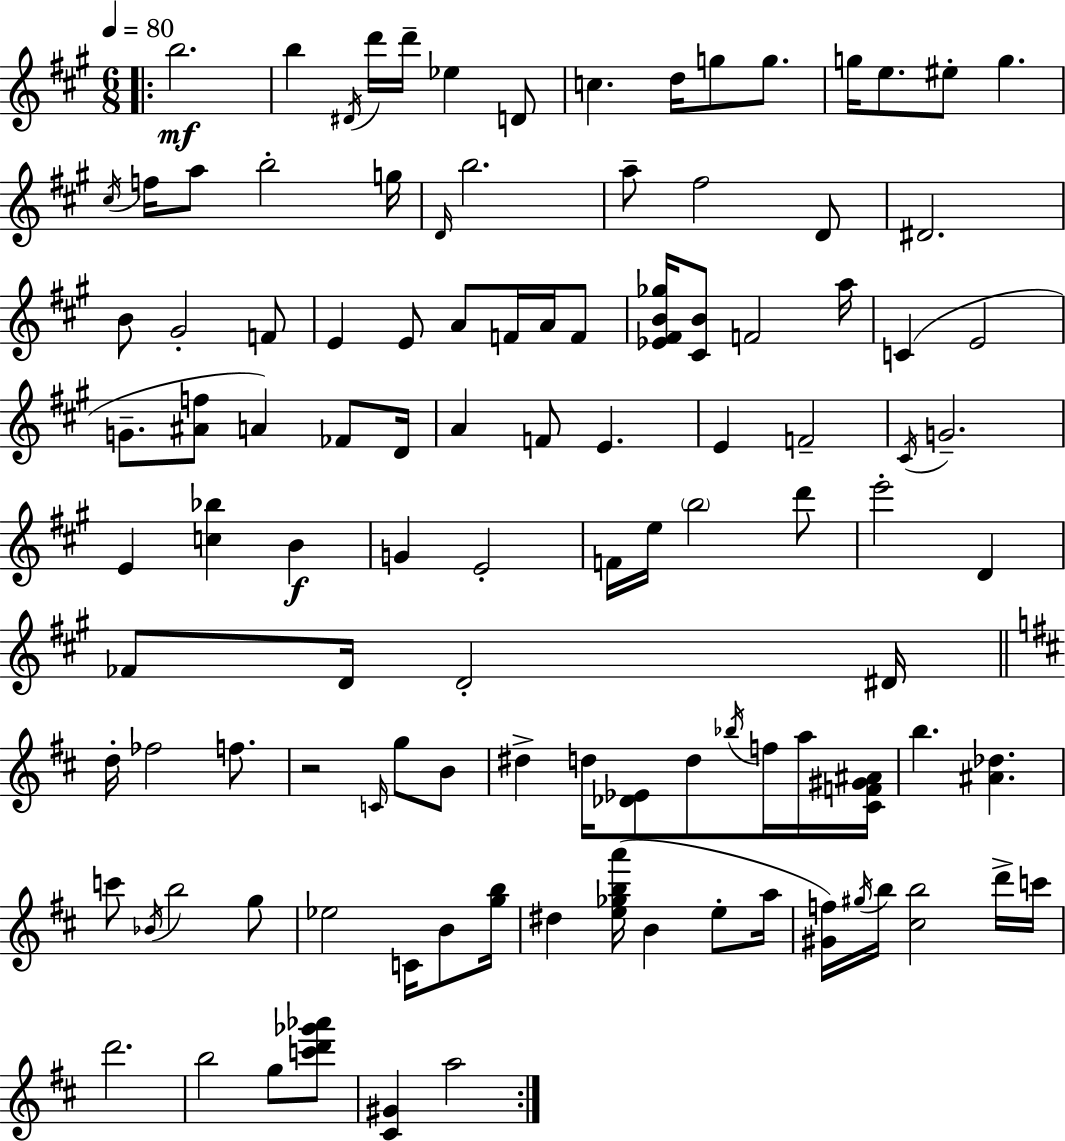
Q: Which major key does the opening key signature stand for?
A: A major